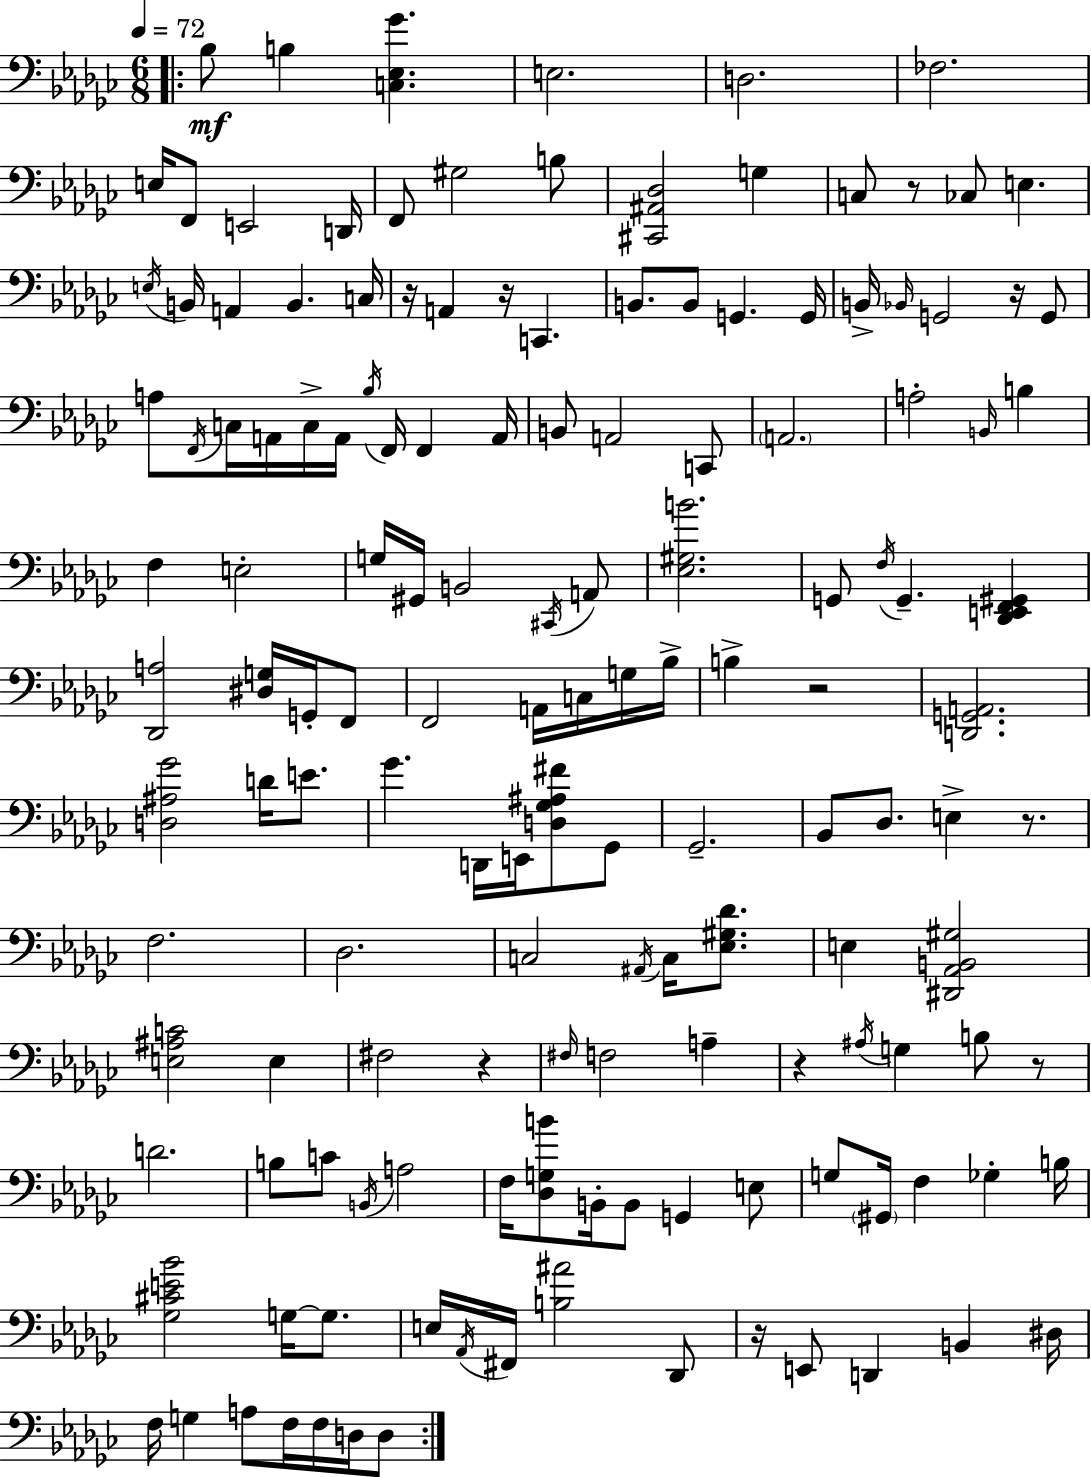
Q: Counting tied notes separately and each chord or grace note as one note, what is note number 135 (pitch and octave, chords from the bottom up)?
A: F3